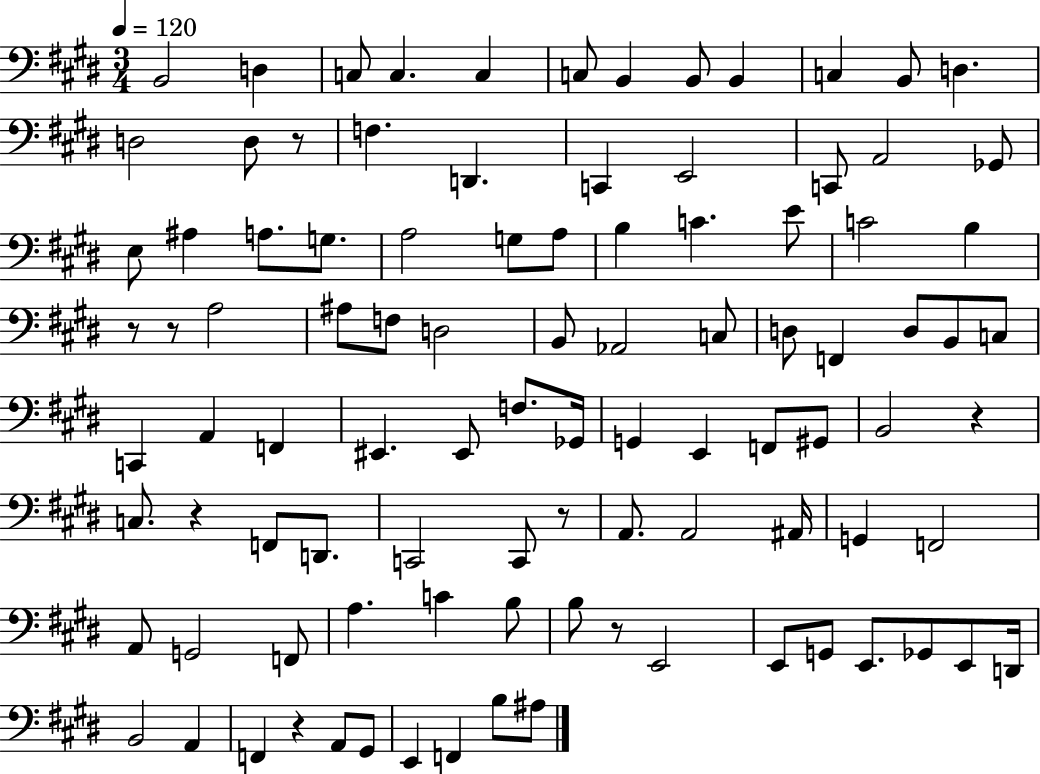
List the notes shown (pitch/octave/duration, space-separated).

B2/h D3/q C3/e C3/q. C3/q C3/e B2/q B2/e B2/q C3/q B2/e D3/q. D3/h D3/e R/e F3/q. D2/q. C2/q E2/h C2/e A2/h Gb2/e E3/e A#3/q A3/e. G3/e. A3/h G3/e A3/e B3/q C4/q. E4/e C4/h B3/q R/e R/e A3/h A#3/e F3/e D3/h B2/e Ab2/h C3/e D3/e F2/q D3/e B2/e C3/e C2/q A2/q F2/q E#2/q. E#2/e F3/e. Gb2/s G2/q E2/q F2/e G#2/e B2/h R/q C3/e. R/q F2/e D2/e. C2/h C2/e R/e A2/e. A2/h A#2/s G2/q F2/h A2/e G2/h F2/e A3/q. C4/q B3/e B3/e R/e E2/h E2/e G2/e E2/e. Gb2/e E2/e D2/s B2/h A2/q F2/q R/q A2/e G#2/e E2/q F2/q B3/e A#3/e